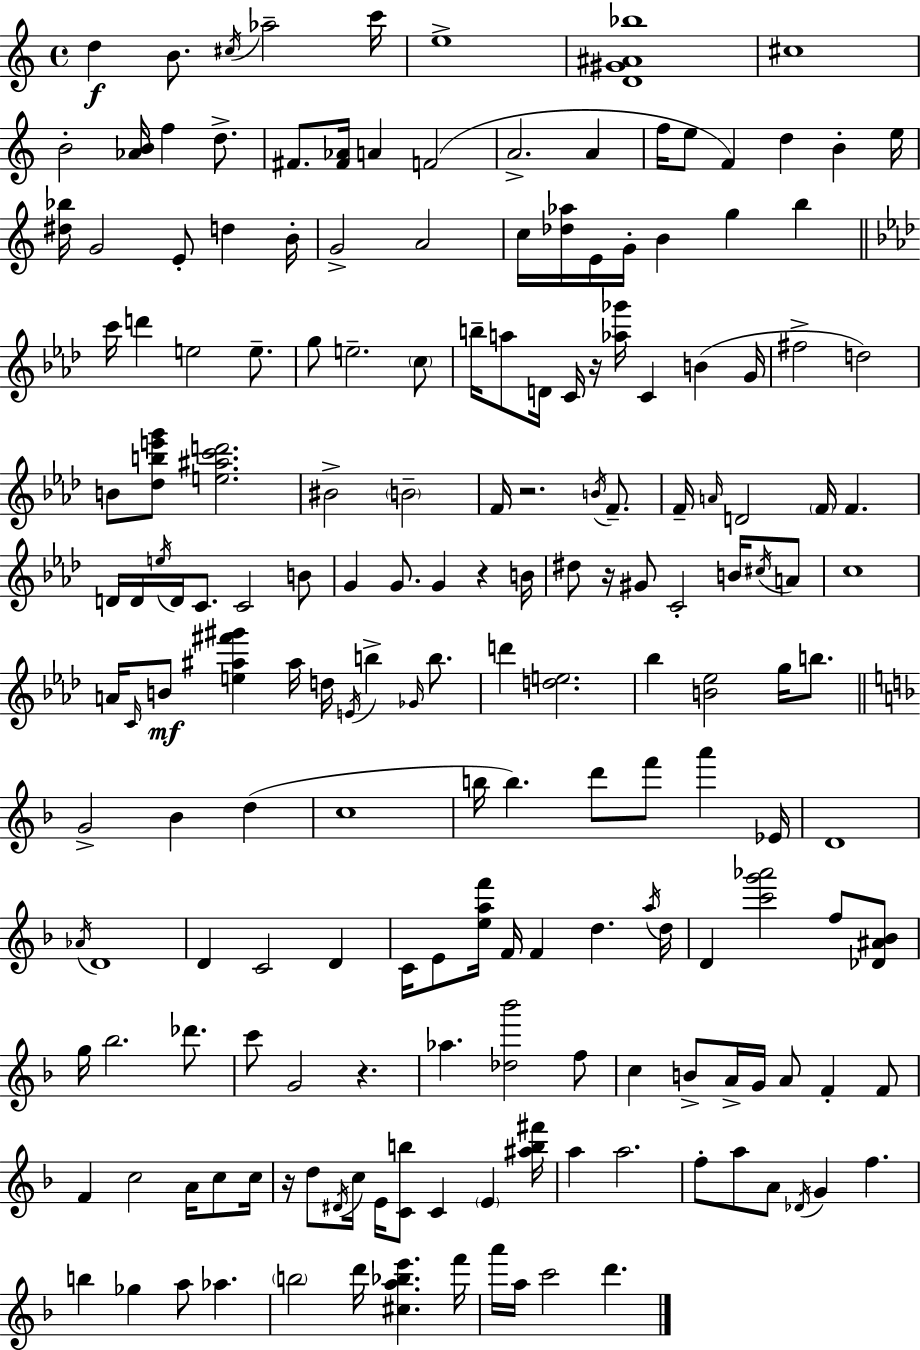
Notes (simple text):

D5/q B4/e. {C#5/s} Ab5/h C6/s E5/w [D4,G#4,A#4,Bb5]/w C#5/w B4/h [Ab4,B4]/s F5/q D5/e. F#4/e. [F#4,Ab4]/s A4/q F4/h A4/h. A4/q F5/s E5/e F4/q D5/q B4/q E5/s [D#5,Bb5]/s G4/h E4/e D5/q B4/s G4/h A4/h C5/s [Db5,Ab5]/s E4/s G4/s B4/q G5/q B5/q C6/s D6/q E5/h E5/e. G5/e E5/h. C5/e B5/s A5/e D4/s C4/s R/s [Ab5,Gb6]/s C4/q B4/q G4/s F#5/h D5/h B4/e [Db5,B5,E6,G6]/e [E5,A#5,C6,D6]/h. B#4/h B4/h F4/s R/h. {B4/s} F4/e. F4/s {A4/s} D4/h F4/s F4/q. D4/s D4/s {E5/s} D4/s C4/e. C4/h B4/e G4/q G4/e. G4/q R/q B4/s D#5/e R/s G#4/e C4/h B4/s {C#5/s} A4/e C5/w A4/s {C4/s} B4/e [E5,A#5,F#6,G#6]/q A#5/s D5/s {E4/s} B5/q {Gb4/s} B5/e. D6/q [D5,E5]/h. Bb5/q [B4,Eb5]/h G5/s B5/e. G4/h Bb4/q D5/q C5/w B5/s B5/q. D6/e F6/e A6/q Eb4/s D4/w {Ab4/s} D4/w D4/q C4/h D4/q C4/s E4/e [E5,A5,F6]/s F4/s F4/q D5/q. {A5/s} D5/s D4/q [C6,G6,Ab6]/h F5/e [Db4,A#4,Bb4]/e G5/s Bb5/h. Db6/e. C6/e G4/h R/q. Ab5/q. [Db5,Bb6]/h F5/e C5/q B4/e A4/s G4/s A4/e F4/q F4/e F4/q C5/h A4/s C5/e C5/s R/s D5/e {D#4/s} C5/s E4/s [C4,B5]/e C4/q E4/q [A#5,B5,F#6]/s A5/q A5/h. F5/e A5/e A4/e {Db4/s} G4/q F5/q. B5/q Gb5/q A5/e Ab5/q. B5/h D6/s [C#5,A5,Bb5,E6]/q. F6/s A6/s A5/s C6/h D6/q.